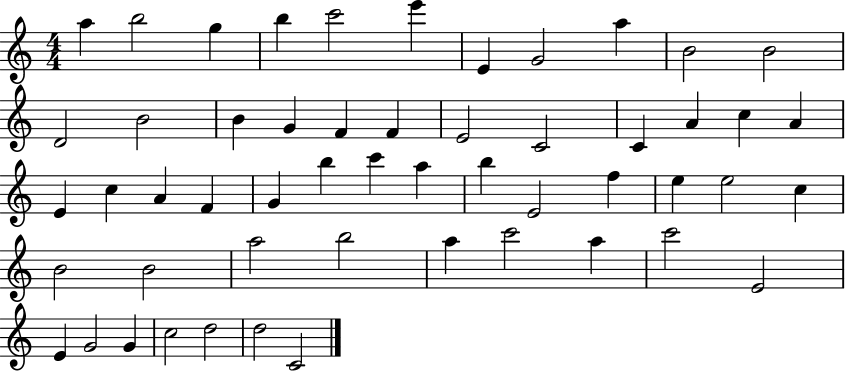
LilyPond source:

{
  \clef treble
  \numericTimeSignature
  \time 4/4
  \key c \major
  a''4 b''2 g''4 | b''4 c'''2 e'''4 | e'4 g'2 a''4 | b'2 b'2 | \break d'2 b'2 | b'4 g'4 f'4 f'4 | e'2 c'2 | c'4 a'4 c''4 a'4 | \break e'4 c''4 a'4 f'4 | g'4 b''4 c'''4 a''4 | b''4 e'2 f''4 | e''4 e''2 c''4 | \break b'2 b'2 | a''2 b''2 | a''4 c'''2 a''4 | c'''2 e'2 | \break e'4 g'2 g'4 | c''2 d''2 | d''2 c'2 | \bar "|."
}